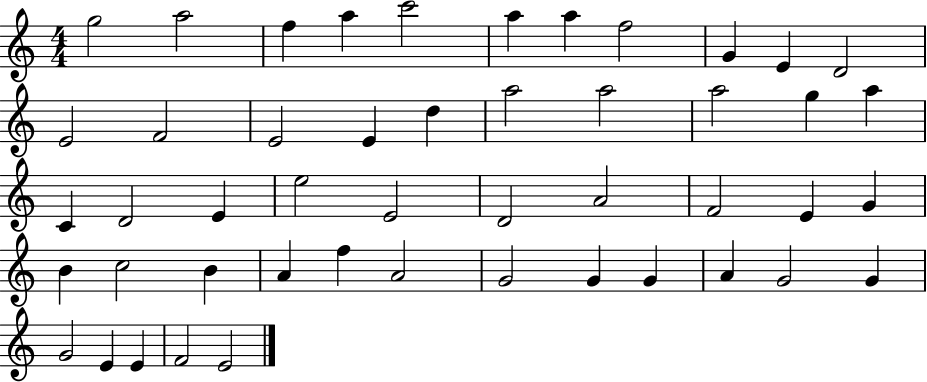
X:1
T:
M:4/4
L:1/8
K:C
g4 a4 | f2 a2 c'4 | a2 a2 f4 | G2 E2 D4 |
E4 F4 | E4 E2 d2 | a4 a4 | a4 g2 a2 |
C2 D4 E2 | e4 E4 | D4 A4 | F4 E2 G2 |
B2 c4 B2 | A2 f2 A4 | G4 G2 G2 | A2 G4 G2 |
G4 E2 E2 | F4 E4 |]